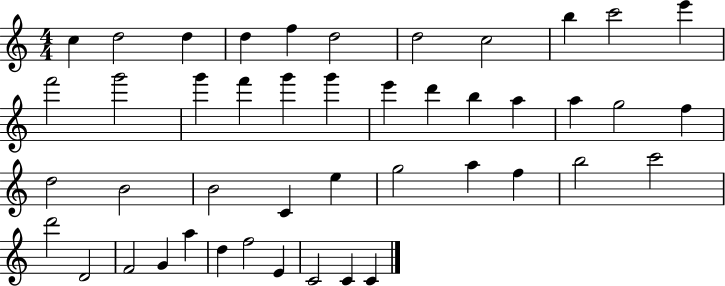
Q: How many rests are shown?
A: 0